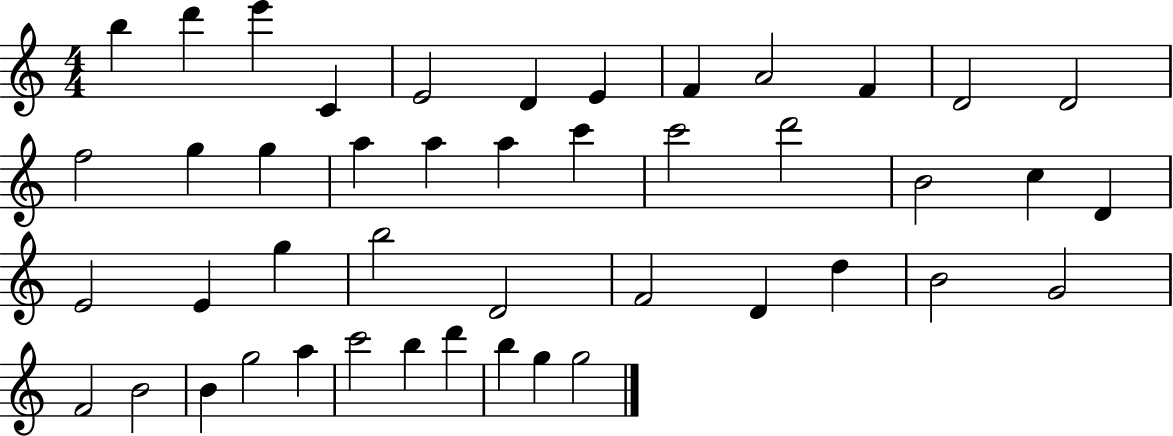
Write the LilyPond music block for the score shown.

{
  \clef treble
  \numericTimeSignature
  \time 4/4
  \key c \major
  b''4 d'''4 e'''4 c'4 | e'2 d'4 e'4 | f'4 a'2 f'4 | d'2 d'2 | \break f''2 g''4 g''4 | a''4 a''4 a''4 c'''4 | c'''2 d'''2 | b'2 c''4 d'4 | \break e'2 e'4 g''4 | b''2 d'2 | f'2 d'4 d''4 | b'2 g'2 | \break f'2 b'2 | b'4 g''2 a''4 | c'''2 b''4 d'''4 | b''4 g''4 g''2 | \break \bar "|."
}